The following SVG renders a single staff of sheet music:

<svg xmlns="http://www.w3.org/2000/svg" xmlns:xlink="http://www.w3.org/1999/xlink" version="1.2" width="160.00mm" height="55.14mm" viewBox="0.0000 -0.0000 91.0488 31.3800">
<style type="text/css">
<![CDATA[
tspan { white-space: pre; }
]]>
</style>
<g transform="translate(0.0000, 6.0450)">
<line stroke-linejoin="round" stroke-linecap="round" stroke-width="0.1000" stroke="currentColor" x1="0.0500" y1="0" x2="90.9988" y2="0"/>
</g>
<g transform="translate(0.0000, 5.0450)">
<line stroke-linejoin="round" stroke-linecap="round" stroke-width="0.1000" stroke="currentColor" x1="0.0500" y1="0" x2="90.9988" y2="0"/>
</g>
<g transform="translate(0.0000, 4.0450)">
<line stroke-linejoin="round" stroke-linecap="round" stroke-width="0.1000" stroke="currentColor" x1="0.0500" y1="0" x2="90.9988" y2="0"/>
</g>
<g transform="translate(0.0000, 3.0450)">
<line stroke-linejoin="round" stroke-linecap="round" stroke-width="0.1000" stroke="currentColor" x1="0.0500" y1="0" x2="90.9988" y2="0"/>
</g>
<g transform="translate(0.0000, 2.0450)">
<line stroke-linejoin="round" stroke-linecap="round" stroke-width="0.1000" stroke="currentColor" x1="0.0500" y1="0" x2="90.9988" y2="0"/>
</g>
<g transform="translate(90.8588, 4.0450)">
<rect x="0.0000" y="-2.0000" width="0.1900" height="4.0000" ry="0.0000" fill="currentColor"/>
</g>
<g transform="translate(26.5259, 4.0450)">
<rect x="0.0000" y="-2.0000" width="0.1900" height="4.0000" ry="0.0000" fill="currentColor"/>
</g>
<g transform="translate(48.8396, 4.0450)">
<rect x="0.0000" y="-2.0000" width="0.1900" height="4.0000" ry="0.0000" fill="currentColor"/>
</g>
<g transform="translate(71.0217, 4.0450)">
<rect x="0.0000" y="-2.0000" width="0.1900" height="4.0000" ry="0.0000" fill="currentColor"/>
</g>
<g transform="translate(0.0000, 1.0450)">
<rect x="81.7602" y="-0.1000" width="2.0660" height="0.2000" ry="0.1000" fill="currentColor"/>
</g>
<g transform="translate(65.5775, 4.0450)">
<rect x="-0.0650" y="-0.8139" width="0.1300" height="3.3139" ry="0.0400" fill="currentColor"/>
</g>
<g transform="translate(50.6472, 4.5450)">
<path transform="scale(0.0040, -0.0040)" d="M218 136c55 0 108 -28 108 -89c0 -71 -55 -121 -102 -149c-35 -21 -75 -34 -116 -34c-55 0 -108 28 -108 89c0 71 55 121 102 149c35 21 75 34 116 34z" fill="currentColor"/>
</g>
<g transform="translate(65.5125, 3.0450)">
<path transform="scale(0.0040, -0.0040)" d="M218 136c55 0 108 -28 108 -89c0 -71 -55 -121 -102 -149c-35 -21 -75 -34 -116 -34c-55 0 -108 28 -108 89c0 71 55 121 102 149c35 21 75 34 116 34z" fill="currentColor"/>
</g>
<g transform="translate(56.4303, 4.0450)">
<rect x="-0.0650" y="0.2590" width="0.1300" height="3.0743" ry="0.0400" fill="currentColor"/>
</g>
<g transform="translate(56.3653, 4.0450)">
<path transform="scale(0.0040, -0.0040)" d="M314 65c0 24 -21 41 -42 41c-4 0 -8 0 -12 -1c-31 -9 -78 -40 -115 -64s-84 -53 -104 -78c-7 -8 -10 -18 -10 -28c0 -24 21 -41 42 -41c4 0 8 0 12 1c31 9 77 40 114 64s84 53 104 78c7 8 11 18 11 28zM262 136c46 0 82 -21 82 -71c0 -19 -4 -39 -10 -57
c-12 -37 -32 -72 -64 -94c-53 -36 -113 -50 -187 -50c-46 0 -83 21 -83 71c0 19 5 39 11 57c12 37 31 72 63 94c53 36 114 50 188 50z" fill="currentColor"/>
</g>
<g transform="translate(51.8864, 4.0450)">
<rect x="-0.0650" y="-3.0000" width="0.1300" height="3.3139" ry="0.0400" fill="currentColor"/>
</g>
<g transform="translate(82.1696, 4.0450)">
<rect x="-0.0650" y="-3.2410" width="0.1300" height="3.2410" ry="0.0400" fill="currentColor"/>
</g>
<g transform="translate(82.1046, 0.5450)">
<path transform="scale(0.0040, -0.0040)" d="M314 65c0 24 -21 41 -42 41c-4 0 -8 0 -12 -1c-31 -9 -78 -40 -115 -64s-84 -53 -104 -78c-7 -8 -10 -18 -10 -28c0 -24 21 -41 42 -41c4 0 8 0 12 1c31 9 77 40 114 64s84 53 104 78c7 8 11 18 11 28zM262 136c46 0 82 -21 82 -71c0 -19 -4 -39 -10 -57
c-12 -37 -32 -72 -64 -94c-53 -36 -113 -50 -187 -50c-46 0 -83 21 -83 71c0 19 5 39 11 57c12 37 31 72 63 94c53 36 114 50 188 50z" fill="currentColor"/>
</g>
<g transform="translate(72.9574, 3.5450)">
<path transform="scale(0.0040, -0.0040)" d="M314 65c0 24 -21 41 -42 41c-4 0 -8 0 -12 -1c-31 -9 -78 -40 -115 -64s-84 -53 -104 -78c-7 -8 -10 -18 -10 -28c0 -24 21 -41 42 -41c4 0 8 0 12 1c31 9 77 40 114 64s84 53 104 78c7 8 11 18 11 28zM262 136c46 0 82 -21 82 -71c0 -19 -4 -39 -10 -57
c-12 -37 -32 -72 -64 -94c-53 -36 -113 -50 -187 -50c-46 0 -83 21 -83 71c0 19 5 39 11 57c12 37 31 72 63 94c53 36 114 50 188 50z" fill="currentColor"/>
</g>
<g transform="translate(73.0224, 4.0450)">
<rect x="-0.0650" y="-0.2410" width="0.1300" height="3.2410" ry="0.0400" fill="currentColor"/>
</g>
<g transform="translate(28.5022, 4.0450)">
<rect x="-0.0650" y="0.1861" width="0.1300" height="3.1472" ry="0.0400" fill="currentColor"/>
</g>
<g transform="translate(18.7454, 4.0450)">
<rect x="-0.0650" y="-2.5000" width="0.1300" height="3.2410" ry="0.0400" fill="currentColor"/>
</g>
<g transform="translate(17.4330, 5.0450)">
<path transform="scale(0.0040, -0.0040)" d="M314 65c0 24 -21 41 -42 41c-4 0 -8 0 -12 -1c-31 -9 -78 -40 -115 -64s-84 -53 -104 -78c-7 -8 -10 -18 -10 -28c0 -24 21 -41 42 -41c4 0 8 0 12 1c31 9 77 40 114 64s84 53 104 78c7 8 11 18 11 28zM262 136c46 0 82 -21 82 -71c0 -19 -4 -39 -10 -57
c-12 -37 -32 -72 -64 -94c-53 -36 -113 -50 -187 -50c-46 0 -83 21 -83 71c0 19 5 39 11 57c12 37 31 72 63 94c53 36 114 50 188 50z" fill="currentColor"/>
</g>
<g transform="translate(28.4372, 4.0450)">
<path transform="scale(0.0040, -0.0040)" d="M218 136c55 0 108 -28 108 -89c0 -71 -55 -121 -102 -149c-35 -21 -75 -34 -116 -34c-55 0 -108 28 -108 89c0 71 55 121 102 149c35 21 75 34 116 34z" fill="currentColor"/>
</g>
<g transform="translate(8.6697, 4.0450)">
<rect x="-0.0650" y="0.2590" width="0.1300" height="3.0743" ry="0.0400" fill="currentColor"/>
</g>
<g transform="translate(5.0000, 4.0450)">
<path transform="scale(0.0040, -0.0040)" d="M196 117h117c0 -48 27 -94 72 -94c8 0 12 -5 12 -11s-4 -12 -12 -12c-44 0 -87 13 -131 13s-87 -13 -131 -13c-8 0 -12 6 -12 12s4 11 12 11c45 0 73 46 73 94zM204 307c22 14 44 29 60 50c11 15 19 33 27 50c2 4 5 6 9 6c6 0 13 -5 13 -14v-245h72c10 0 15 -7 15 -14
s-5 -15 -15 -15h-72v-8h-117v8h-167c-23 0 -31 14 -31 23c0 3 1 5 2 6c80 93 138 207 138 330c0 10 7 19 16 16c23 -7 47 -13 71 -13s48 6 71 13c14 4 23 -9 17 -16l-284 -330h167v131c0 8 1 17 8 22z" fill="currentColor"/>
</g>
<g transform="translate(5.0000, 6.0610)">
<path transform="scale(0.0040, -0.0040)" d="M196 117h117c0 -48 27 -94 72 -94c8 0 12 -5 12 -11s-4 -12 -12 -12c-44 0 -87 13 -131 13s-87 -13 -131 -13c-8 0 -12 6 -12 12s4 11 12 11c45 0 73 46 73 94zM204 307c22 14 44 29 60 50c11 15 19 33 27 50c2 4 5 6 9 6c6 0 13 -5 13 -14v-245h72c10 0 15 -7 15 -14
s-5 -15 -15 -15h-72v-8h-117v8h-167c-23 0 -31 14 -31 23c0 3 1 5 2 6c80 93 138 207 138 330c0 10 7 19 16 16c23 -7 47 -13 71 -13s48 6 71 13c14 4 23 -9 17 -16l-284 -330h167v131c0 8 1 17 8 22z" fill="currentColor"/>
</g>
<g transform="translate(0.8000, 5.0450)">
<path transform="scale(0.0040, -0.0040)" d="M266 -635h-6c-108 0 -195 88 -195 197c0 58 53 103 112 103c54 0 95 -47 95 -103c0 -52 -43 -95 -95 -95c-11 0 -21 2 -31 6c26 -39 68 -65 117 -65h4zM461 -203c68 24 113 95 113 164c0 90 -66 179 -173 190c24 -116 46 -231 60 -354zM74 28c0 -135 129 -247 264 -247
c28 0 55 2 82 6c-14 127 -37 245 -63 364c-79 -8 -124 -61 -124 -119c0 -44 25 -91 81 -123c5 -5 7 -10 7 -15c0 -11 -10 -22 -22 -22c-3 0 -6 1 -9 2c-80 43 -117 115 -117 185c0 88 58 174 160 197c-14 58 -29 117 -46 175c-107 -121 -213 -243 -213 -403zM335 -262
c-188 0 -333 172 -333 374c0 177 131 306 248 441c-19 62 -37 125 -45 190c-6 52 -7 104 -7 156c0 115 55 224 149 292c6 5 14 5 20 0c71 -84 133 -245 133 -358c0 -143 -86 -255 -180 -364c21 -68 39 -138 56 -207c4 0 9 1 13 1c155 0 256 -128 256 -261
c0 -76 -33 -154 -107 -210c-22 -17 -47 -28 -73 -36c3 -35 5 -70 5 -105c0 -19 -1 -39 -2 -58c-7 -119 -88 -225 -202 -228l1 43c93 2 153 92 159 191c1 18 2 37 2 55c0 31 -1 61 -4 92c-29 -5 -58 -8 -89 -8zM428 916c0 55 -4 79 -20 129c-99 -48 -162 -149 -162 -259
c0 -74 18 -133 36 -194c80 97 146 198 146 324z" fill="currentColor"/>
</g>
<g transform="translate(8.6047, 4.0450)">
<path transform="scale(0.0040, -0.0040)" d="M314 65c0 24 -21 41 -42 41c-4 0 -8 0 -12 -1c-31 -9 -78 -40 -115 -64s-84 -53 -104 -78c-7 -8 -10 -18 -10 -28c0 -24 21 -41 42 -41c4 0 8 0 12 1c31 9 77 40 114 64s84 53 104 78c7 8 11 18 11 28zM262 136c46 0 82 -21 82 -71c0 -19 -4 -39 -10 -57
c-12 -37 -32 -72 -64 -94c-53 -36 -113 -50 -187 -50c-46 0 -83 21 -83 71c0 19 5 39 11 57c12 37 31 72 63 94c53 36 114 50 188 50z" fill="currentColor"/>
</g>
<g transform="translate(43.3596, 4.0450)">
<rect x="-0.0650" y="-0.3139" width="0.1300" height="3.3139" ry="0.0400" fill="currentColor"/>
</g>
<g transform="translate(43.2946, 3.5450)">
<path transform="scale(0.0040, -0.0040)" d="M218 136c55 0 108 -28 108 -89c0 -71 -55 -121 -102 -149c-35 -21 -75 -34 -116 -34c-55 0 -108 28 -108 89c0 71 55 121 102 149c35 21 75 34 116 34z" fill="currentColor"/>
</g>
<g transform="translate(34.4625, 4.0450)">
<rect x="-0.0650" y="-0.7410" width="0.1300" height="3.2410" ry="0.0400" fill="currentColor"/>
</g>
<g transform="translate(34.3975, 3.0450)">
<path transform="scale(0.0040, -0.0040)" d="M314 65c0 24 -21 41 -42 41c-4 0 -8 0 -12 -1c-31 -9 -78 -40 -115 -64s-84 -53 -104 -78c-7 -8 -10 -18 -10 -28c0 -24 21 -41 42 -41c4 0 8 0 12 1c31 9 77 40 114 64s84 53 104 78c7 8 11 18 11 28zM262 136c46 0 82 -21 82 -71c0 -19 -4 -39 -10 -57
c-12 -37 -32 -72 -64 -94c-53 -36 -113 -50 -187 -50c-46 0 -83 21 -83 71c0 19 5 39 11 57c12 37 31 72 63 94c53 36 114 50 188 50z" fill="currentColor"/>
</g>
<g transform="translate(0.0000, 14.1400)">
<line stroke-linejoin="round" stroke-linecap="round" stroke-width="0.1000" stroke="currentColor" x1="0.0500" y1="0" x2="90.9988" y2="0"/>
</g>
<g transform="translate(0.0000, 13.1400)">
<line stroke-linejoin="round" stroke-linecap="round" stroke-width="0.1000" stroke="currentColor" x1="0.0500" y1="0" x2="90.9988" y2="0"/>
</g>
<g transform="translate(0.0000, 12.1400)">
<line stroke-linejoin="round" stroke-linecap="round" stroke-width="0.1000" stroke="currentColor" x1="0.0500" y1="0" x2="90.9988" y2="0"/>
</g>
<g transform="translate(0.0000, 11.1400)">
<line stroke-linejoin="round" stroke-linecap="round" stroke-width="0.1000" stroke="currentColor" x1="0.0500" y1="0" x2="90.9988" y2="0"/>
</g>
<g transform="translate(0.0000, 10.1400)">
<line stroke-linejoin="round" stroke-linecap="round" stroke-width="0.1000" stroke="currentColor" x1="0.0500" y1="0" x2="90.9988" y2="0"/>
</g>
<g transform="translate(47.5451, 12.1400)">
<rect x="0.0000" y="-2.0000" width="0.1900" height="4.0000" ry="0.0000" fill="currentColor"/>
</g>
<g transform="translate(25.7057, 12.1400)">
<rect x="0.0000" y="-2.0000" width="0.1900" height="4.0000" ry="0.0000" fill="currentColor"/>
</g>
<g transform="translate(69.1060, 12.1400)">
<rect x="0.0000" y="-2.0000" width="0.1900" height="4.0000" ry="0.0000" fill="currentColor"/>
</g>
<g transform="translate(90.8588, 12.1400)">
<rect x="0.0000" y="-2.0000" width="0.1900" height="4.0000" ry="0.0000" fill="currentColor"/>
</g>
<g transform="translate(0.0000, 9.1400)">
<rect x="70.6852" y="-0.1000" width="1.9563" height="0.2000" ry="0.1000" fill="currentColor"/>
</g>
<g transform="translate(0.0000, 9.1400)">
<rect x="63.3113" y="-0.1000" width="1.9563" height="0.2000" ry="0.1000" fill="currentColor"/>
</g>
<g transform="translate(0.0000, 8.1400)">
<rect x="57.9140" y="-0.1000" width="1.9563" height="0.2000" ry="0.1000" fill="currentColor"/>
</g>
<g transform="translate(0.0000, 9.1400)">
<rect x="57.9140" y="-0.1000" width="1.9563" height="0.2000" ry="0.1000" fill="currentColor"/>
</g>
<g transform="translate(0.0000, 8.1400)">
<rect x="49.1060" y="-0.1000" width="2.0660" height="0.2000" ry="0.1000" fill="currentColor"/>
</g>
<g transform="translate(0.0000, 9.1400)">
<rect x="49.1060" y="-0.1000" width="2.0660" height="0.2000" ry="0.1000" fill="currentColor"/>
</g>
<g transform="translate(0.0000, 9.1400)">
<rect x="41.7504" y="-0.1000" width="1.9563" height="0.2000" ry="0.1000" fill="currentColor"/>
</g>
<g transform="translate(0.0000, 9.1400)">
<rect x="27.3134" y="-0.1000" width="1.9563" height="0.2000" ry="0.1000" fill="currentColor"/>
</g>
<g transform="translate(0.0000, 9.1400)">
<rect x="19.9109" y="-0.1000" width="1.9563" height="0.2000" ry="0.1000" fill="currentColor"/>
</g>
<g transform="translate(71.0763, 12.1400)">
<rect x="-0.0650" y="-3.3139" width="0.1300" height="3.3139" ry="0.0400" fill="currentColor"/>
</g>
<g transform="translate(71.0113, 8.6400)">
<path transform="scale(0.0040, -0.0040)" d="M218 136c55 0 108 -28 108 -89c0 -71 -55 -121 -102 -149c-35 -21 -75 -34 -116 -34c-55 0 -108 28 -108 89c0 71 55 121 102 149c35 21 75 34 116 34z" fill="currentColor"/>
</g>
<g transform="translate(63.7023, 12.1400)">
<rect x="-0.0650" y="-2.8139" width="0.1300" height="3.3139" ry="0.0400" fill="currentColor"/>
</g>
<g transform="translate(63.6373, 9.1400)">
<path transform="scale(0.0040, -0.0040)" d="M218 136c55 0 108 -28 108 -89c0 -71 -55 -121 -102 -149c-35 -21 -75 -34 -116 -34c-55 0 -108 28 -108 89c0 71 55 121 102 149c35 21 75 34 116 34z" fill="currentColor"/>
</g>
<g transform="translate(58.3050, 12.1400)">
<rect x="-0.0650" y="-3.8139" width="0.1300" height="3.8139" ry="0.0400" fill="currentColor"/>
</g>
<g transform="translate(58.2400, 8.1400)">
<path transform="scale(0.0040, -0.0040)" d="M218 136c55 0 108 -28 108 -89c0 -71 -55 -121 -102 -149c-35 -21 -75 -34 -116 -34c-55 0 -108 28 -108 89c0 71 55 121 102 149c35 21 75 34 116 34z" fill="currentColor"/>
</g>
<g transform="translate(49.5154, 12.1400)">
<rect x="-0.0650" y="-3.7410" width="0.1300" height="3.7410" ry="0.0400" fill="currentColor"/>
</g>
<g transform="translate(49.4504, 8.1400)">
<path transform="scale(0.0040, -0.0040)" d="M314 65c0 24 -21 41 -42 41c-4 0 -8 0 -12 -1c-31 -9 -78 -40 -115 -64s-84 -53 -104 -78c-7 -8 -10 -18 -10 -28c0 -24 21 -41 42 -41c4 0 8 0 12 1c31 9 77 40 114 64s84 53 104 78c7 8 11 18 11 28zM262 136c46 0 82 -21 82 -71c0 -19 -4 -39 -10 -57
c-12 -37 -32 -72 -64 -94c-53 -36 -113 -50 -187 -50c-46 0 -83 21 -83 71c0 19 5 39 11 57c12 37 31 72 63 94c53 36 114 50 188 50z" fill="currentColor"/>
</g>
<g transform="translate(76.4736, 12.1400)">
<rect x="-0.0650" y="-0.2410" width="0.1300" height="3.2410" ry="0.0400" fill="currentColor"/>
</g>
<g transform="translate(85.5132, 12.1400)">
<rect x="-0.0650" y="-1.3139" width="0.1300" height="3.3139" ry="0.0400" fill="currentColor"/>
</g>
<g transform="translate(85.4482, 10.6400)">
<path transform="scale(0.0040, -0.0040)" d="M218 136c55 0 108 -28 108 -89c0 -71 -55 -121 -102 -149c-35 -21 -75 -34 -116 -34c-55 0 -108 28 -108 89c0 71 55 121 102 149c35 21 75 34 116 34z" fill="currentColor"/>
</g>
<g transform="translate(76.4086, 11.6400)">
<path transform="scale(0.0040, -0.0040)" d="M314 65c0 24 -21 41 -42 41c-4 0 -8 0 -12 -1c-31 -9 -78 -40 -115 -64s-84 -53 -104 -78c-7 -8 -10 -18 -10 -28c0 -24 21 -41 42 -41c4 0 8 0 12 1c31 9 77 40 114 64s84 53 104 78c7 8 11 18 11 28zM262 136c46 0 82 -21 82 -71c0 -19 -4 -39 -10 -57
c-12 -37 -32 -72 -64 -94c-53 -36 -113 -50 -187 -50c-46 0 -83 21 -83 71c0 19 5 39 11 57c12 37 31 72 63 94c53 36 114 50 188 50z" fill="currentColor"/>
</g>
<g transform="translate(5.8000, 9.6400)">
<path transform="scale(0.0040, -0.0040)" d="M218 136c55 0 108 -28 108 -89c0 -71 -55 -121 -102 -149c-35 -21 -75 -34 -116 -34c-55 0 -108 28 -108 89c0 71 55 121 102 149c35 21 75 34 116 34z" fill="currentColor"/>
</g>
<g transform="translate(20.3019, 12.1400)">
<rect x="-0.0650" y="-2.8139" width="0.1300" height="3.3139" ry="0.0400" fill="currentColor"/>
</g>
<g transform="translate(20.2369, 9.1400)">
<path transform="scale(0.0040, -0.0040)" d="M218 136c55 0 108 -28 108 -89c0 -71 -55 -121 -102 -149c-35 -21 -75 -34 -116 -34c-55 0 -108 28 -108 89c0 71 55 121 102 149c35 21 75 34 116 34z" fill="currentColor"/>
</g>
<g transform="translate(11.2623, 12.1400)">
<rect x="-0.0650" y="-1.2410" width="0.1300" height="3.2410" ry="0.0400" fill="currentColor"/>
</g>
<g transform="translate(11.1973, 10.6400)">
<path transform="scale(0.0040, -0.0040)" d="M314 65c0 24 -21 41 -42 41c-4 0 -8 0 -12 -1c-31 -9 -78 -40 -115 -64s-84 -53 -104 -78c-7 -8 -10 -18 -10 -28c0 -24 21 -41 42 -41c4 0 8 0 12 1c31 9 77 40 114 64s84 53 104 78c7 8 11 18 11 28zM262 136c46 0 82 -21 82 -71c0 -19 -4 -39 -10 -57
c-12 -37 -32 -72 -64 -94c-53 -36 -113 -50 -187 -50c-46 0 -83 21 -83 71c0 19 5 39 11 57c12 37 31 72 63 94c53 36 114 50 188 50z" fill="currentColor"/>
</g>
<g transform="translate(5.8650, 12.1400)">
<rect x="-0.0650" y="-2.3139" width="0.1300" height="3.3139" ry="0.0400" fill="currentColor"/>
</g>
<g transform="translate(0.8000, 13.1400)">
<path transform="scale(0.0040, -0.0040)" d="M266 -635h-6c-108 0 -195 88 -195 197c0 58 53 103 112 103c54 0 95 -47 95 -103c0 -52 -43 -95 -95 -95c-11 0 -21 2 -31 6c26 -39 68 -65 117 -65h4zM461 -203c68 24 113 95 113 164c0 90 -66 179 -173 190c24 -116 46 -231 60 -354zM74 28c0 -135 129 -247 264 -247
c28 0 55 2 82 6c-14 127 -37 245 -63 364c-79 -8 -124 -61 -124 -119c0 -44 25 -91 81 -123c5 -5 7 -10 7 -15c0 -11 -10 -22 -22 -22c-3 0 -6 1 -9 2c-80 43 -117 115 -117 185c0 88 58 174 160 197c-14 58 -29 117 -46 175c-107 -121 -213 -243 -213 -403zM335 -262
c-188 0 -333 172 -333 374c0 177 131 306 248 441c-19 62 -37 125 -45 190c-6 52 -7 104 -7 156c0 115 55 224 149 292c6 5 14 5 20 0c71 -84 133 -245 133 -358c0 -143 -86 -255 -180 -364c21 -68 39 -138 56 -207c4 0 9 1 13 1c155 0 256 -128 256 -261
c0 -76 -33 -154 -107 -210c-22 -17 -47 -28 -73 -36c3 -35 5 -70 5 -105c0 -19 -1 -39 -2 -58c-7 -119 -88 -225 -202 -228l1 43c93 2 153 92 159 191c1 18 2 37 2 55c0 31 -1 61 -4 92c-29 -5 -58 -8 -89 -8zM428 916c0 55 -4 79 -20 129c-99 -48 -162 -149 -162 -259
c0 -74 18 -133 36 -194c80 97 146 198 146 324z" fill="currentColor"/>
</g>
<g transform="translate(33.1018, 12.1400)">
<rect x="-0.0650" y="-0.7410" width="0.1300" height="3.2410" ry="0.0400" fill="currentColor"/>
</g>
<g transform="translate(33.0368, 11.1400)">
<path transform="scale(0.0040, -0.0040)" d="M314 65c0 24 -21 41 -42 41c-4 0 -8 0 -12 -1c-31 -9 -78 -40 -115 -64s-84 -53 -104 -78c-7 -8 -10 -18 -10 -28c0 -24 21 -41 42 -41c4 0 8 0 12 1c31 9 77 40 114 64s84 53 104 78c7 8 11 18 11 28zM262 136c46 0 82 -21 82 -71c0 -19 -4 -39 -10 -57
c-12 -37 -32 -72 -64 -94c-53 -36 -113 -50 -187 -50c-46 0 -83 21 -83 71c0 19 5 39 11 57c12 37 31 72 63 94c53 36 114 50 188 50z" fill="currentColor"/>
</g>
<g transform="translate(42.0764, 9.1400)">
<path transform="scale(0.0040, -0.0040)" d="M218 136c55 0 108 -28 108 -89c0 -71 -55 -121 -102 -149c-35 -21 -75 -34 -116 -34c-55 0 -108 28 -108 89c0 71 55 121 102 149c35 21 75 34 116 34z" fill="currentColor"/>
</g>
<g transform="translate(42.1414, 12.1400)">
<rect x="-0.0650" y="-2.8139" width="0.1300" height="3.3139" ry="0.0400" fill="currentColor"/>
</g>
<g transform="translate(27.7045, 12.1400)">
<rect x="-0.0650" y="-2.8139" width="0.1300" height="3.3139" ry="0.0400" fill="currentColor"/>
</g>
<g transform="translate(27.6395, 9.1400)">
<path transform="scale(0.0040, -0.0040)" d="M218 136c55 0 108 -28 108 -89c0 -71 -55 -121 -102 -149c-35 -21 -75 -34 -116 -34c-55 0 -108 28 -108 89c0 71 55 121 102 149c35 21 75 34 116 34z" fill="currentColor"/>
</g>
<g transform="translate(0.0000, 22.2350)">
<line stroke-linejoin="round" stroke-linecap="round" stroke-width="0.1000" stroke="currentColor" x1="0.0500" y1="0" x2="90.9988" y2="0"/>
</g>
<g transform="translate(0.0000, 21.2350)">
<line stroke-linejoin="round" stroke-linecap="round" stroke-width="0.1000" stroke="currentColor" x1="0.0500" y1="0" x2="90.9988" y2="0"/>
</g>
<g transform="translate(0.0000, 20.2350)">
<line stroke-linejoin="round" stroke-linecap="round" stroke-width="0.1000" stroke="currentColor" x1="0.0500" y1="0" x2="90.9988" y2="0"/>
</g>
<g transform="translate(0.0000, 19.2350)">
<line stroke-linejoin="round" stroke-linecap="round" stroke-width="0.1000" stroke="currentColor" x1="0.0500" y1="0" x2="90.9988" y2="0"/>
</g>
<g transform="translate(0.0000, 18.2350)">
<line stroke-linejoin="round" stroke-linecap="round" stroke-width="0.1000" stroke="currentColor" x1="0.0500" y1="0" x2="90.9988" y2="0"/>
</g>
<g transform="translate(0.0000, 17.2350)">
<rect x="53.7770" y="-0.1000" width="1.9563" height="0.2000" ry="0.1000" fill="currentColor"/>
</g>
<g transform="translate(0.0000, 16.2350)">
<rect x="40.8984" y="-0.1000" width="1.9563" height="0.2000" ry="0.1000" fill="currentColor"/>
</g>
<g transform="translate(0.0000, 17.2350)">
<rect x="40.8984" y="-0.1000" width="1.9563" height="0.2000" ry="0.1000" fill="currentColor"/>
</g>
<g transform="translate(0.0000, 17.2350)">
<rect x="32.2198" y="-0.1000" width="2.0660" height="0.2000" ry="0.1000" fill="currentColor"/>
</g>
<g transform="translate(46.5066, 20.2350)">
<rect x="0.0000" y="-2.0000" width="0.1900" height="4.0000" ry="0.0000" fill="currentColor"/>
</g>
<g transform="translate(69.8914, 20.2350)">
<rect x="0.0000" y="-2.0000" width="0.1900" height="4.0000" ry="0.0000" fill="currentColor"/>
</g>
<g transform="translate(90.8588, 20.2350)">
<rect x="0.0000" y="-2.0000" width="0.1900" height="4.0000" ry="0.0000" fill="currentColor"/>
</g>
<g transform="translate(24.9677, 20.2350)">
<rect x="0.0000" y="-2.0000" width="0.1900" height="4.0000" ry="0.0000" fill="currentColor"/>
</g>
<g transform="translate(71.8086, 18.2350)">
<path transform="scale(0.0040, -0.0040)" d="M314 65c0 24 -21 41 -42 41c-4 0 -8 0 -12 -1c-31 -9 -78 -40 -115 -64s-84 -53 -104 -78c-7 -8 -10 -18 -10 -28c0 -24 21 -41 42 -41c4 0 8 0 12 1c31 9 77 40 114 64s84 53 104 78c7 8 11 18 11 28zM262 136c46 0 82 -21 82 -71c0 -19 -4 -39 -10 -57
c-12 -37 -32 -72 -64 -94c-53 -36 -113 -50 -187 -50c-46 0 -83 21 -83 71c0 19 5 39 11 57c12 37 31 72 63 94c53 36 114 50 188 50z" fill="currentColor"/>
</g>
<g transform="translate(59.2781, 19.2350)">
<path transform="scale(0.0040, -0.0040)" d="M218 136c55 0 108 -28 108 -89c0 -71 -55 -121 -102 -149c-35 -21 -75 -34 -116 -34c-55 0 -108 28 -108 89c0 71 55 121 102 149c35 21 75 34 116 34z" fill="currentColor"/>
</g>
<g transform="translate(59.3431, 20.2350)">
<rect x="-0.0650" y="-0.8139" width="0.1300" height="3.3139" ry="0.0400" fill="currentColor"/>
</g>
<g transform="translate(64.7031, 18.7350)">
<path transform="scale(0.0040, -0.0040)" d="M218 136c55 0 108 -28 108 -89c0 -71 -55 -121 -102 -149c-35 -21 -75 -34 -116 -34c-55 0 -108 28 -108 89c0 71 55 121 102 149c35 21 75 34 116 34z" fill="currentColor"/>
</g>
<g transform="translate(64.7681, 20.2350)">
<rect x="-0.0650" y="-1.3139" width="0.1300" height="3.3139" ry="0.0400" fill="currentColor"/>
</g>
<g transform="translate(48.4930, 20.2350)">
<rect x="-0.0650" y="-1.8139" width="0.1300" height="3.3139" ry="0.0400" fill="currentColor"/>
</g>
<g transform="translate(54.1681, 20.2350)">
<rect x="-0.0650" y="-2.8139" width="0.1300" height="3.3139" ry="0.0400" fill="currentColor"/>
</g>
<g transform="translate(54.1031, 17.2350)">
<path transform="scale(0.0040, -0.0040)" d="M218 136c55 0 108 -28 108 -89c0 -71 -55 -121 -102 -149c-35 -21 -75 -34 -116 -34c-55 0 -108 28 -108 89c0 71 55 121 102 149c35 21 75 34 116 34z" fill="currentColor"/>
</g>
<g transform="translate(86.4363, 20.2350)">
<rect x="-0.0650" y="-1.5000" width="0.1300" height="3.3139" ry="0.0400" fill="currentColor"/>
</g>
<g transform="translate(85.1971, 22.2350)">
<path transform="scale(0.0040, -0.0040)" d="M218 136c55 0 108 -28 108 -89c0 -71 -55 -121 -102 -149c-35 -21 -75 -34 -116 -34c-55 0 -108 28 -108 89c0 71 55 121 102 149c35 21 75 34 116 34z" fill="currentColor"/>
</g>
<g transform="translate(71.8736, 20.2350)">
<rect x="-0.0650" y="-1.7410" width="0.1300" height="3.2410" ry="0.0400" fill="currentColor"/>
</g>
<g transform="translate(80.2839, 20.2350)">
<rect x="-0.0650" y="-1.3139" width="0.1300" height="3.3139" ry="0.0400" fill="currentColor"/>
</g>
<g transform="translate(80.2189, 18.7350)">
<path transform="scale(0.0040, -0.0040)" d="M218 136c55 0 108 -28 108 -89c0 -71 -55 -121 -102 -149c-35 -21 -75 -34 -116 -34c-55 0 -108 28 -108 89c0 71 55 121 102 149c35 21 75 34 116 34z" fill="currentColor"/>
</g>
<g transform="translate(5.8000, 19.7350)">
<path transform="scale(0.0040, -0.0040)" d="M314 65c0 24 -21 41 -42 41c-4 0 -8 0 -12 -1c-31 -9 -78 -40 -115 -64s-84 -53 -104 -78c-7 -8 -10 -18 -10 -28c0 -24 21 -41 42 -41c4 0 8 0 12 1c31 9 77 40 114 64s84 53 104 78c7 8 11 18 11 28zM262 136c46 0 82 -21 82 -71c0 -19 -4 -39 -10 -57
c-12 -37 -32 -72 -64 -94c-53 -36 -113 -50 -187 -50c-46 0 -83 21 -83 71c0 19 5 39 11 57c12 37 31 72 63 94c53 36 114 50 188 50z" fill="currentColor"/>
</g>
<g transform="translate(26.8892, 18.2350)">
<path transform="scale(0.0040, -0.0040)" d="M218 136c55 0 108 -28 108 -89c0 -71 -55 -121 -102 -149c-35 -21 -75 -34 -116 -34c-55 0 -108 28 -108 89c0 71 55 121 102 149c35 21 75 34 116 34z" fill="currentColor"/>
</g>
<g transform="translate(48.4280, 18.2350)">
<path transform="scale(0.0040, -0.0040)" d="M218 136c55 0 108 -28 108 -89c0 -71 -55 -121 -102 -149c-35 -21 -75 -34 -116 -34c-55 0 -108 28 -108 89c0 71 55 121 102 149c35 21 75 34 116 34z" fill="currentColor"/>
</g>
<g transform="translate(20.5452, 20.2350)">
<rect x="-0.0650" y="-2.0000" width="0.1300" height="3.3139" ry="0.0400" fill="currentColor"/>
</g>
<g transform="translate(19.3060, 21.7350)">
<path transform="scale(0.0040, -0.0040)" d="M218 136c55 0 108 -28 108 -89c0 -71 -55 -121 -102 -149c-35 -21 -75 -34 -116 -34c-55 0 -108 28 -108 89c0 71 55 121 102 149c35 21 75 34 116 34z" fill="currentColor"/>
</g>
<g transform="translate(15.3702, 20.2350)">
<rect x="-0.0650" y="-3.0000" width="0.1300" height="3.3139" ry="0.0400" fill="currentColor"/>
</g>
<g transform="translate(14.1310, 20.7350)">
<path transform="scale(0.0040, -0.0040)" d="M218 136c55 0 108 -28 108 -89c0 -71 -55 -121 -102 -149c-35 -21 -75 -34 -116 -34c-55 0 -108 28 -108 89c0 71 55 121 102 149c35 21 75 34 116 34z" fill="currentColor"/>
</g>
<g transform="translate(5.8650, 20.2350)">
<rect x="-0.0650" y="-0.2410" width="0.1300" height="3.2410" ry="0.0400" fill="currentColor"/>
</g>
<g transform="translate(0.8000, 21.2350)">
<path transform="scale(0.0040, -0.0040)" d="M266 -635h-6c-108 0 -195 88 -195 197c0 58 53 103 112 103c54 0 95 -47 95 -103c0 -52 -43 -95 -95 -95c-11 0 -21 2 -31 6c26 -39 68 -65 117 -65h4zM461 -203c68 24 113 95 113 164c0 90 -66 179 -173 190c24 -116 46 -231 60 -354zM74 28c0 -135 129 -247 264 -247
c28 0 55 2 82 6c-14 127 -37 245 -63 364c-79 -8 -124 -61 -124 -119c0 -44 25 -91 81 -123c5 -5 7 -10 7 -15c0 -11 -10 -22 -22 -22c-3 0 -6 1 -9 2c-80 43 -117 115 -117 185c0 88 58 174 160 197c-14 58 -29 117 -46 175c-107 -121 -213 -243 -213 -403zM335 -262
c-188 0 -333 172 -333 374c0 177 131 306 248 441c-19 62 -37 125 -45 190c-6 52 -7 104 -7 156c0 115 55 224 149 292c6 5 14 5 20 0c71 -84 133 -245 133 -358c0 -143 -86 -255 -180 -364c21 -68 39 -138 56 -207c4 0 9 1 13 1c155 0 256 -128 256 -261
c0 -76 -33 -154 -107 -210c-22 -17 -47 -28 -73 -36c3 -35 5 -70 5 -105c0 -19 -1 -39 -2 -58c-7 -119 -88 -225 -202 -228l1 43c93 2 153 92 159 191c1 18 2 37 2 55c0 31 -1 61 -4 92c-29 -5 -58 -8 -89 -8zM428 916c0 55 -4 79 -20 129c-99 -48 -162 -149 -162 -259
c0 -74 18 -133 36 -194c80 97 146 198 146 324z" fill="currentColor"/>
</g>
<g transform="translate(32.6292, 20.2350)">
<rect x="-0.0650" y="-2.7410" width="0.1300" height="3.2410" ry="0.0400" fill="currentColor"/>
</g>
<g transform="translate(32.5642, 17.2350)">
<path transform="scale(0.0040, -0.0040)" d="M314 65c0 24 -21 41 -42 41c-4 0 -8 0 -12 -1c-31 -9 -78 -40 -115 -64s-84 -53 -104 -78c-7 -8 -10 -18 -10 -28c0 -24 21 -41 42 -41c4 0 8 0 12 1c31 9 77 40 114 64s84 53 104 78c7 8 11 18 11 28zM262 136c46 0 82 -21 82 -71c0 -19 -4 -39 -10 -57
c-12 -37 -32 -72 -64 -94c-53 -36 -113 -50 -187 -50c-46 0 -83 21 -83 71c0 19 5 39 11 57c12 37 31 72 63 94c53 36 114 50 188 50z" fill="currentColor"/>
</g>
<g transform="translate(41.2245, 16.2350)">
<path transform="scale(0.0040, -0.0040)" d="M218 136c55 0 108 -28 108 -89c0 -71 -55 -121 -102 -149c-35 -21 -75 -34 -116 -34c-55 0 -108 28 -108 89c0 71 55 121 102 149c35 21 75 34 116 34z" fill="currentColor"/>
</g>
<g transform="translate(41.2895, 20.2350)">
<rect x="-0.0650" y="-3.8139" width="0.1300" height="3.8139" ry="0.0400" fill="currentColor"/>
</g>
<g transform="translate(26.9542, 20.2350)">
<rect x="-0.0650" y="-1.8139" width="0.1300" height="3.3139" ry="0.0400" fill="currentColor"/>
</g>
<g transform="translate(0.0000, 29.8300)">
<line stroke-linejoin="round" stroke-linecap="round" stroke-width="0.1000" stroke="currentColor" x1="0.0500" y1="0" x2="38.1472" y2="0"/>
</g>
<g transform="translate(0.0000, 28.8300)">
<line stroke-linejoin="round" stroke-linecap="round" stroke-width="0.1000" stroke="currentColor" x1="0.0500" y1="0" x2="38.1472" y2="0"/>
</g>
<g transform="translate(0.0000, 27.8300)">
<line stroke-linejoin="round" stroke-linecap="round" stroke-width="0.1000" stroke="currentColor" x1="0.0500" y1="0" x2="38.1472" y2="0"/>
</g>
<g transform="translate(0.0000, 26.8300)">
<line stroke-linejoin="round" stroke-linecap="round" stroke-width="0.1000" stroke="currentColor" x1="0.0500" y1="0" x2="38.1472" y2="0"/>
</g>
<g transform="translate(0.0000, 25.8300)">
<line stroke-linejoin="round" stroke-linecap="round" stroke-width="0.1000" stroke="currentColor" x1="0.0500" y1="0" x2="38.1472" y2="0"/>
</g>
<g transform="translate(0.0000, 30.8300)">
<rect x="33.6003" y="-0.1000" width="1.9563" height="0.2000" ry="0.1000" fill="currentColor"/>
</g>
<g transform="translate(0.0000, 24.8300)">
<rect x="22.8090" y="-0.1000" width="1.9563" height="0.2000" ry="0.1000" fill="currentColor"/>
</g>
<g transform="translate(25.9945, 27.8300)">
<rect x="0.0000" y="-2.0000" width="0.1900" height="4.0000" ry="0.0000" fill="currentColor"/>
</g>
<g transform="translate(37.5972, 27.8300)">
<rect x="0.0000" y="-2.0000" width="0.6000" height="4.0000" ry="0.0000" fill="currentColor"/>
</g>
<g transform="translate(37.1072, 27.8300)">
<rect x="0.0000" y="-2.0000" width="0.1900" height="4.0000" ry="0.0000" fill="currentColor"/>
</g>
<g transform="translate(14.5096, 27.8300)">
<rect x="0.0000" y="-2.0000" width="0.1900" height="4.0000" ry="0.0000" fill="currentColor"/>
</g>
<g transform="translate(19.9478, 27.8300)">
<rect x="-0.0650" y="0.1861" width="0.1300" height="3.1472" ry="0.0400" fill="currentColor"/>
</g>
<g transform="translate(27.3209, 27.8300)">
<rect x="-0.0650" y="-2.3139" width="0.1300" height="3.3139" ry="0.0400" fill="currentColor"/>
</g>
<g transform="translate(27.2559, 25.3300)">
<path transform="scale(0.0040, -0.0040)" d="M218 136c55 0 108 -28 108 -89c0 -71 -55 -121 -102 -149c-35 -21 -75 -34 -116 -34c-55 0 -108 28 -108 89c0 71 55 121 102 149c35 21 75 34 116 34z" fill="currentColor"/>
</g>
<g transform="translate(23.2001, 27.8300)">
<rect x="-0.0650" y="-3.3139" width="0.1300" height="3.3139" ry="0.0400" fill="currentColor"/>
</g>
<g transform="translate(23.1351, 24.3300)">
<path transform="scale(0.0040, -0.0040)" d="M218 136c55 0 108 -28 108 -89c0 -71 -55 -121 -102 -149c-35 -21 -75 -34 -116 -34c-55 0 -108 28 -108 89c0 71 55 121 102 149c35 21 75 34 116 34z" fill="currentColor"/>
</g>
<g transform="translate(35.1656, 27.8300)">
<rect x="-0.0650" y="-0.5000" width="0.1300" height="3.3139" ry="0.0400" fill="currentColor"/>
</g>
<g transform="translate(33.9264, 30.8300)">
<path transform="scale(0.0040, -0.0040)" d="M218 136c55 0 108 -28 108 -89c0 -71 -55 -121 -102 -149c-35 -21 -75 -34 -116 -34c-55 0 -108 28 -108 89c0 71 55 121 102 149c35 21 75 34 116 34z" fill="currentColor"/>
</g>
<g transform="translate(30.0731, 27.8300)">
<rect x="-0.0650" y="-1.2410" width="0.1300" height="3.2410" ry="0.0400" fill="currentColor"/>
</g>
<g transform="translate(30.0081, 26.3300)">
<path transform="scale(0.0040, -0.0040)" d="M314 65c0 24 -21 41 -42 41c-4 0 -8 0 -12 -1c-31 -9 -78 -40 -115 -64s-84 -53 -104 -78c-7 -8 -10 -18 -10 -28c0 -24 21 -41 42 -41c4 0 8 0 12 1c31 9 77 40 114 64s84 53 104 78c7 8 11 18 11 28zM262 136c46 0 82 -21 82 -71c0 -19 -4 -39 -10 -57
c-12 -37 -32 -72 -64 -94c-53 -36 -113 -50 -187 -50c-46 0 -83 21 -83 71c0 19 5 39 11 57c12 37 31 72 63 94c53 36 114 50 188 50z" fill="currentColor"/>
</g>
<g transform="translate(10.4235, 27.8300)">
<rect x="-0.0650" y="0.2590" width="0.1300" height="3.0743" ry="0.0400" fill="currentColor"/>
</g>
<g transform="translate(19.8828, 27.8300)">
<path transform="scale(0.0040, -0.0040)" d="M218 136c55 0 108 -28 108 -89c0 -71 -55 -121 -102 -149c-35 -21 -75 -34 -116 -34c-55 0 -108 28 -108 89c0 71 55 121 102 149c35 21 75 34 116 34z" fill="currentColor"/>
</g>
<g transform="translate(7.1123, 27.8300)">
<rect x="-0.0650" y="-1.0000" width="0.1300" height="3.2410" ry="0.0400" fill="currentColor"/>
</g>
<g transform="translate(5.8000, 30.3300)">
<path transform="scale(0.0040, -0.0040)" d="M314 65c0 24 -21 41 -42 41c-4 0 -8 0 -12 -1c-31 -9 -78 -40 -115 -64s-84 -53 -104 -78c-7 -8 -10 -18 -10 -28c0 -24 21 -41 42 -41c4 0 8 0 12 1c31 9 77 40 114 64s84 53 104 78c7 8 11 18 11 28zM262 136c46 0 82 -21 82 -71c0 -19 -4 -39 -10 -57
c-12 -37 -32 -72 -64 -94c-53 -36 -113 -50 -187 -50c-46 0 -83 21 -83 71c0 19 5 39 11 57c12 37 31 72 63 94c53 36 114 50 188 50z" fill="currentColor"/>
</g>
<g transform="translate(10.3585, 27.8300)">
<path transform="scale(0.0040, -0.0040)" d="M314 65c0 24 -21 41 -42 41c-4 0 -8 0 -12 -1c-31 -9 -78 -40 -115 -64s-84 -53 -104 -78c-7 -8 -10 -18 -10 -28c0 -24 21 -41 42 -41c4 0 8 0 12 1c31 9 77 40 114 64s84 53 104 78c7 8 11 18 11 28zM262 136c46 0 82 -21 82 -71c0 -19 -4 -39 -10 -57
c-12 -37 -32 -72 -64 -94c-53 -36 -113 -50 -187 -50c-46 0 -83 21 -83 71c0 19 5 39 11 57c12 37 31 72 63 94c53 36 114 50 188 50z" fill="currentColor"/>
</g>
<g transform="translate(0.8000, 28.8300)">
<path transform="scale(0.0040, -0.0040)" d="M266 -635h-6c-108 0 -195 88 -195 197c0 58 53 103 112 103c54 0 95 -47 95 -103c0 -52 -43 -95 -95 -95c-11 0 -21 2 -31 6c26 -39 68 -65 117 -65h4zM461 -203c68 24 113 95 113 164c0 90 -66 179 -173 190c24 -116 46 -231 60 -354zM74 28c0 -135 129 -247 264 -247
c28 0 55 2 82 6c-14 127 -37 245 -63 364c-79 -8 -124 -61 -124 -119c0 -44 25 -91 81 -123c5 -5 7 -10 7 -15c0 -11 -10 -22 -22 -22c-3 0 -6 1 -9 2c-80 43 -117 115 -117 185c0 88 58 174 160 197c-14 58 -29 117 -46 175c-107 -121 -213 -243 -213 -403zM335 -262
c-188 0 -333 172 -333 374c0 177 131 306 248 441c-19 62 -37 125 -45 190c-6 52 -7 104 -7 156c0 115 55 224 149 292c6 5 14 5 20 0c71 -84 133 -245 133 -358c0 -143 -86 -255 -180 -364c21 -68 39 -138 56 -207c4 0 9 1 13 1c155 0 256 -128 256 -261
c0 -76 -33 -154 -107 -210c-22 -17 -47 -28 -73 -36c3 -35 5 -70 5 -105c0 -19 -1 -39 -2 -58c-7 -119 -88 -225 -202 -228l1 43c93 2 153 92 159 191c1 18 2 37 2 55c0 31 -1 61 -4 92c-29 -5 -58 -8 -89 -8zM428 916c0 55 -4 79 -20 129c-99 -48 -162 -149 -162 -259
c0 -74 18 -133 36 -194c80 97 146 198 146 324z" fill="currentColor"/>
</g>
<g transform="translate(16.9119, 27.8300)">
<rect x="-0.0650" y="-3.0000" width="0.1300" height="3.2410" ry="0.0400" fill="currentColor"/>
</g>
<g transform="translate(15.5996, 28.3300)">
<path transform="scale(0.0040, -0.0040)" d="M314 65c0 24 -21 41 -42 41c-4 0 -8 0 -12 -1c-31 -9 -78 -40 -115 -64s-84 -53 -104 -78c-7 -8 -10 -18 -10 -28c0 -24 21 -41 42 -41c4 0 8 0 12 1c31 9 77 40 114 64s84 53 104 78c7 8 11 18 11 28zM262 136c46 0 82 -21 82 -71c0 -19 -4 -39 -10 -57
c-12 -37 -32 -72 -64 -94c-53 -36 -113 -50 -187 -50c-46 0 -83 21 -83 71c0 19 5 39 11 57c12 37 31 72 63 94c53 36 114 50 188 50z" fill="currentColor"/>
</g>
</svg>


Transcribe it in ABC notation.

X:1
T:
M:4/4
L:1/8
K:C
B4 G4 | B2 d4 c2 | A2 B4 d2 | c4 b4 |
g2 e4 a2 | a2 d4 a2 | c'4 c'2 a2 | b2 c4 e2 |
c4 A2 F2 | f2 a4 c'2 | f2 a2 d2 e2 | f4 e2 E2 |
D4 B4 | A4 B2 b2 | g2 e4 C2 |]